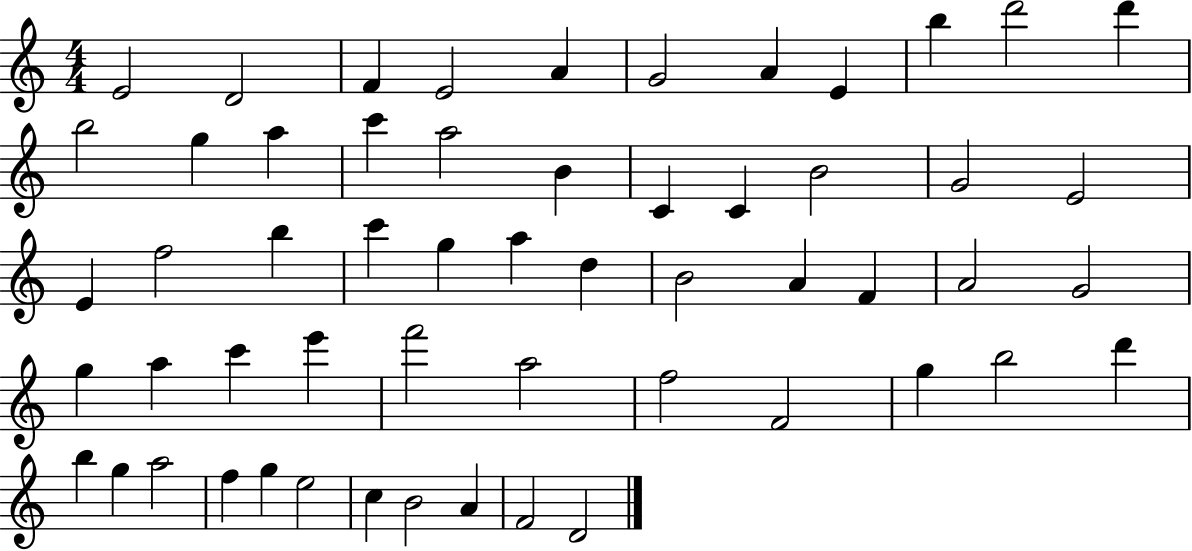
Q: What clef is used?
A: treble